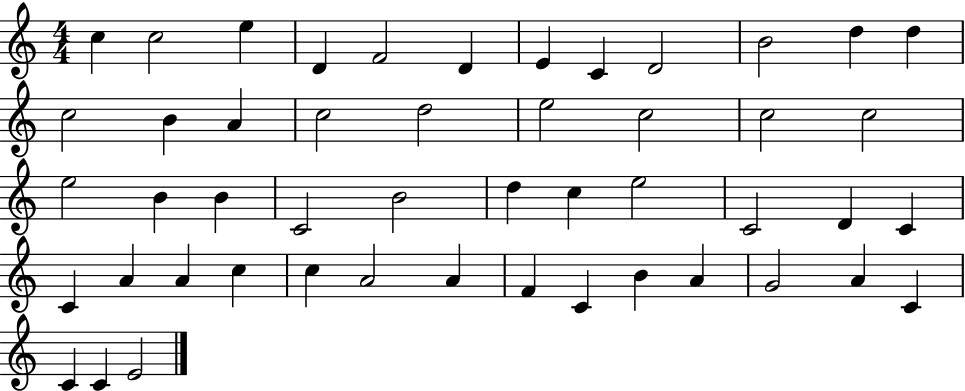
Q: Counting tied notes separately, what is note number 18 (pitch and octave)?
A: E5